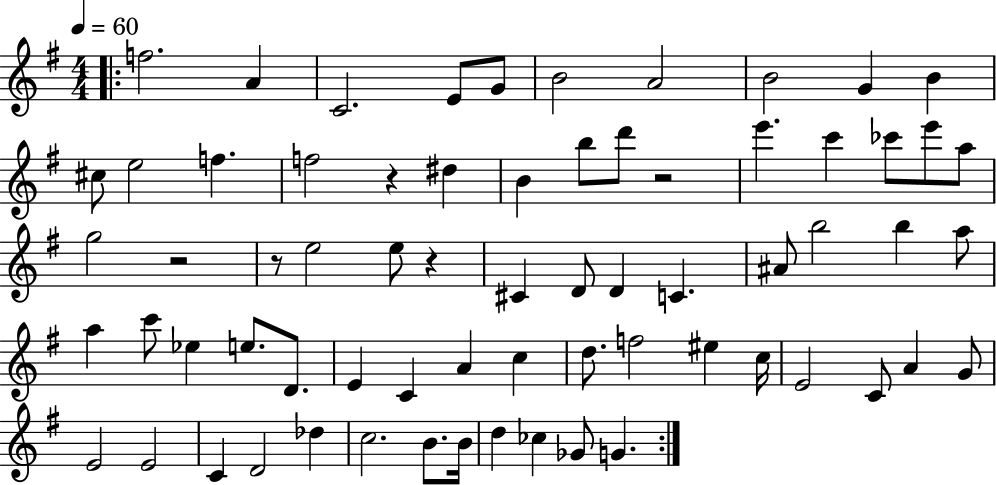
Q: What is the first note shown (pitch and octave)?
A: F5